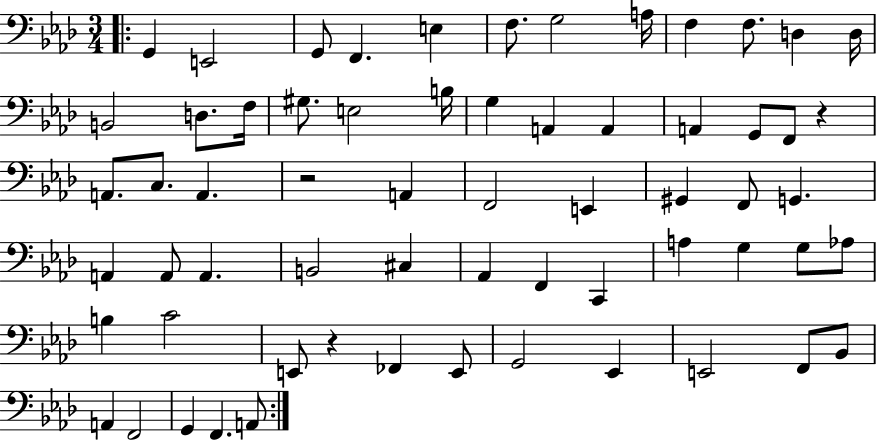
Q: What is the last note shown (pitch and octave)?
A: A2